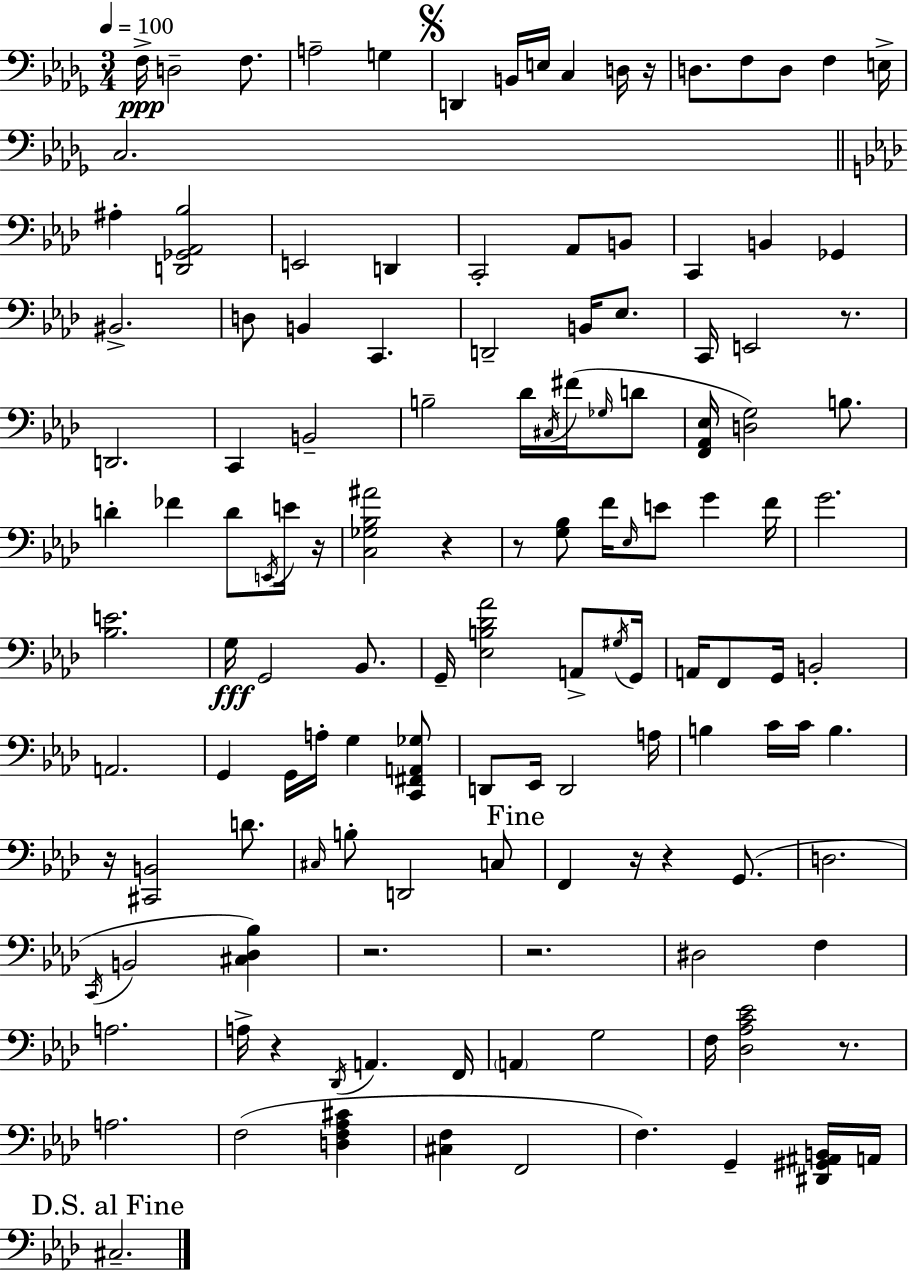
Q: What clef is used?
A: bass